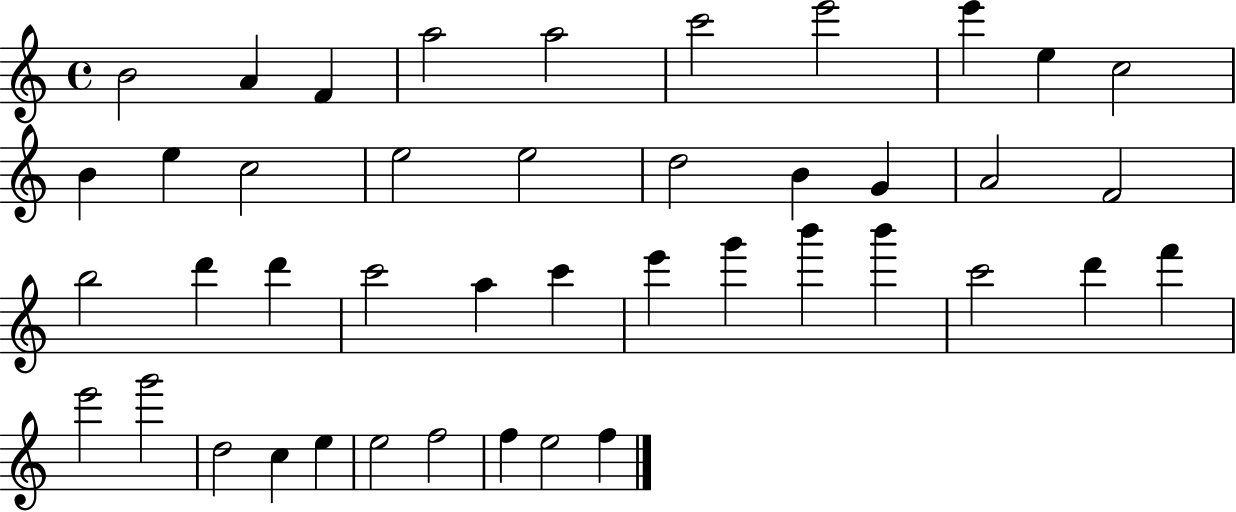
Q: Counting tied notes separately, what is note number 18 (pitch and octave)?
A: G4